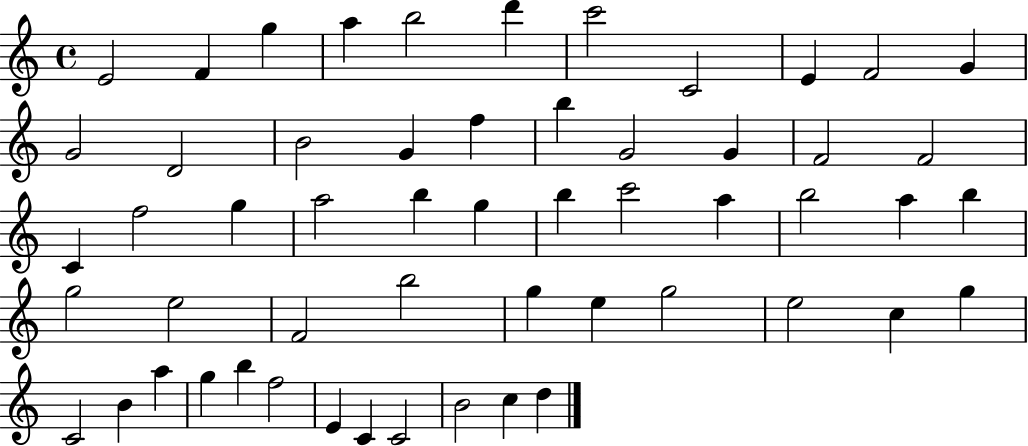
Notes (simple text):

E4/h F4/q G5/q A5/q B5/h D6/q C6/h C4/h E4/q F4/h G4/q G4/h D4/h B4/h G4/q F5/q B5/q G4/h G4/q F4/h F4/h C4/q F5/h G5/q A5/h B5/q G5/q B5/q C6/h A5/q B5/h A5/q B5/q G5/h E5/h F4/h B5/h G5/q E5/q G5/h E5/h C5/q G5/q C4/h B4/q A5/q G5/q B5/q F5/h E4/q C4/q C4/h B4/h C5/q D5/q